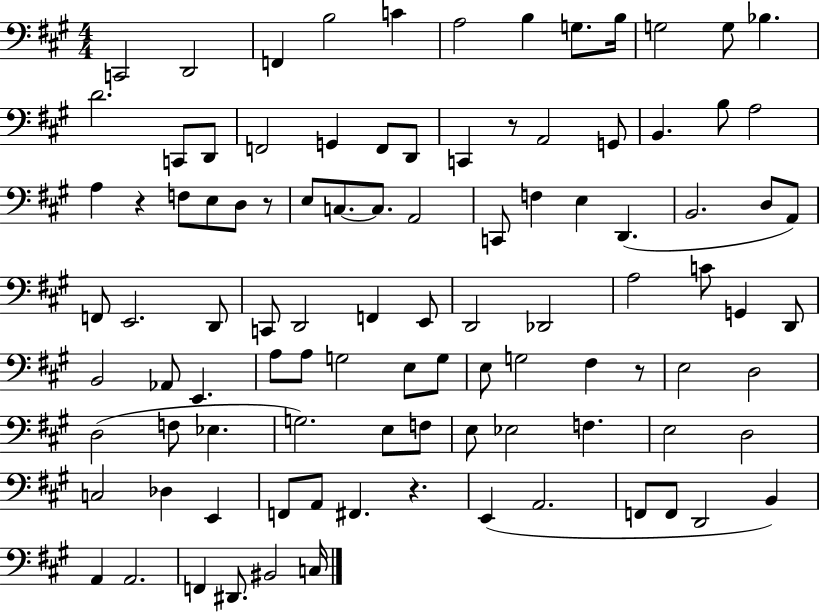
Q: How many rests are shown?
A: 5